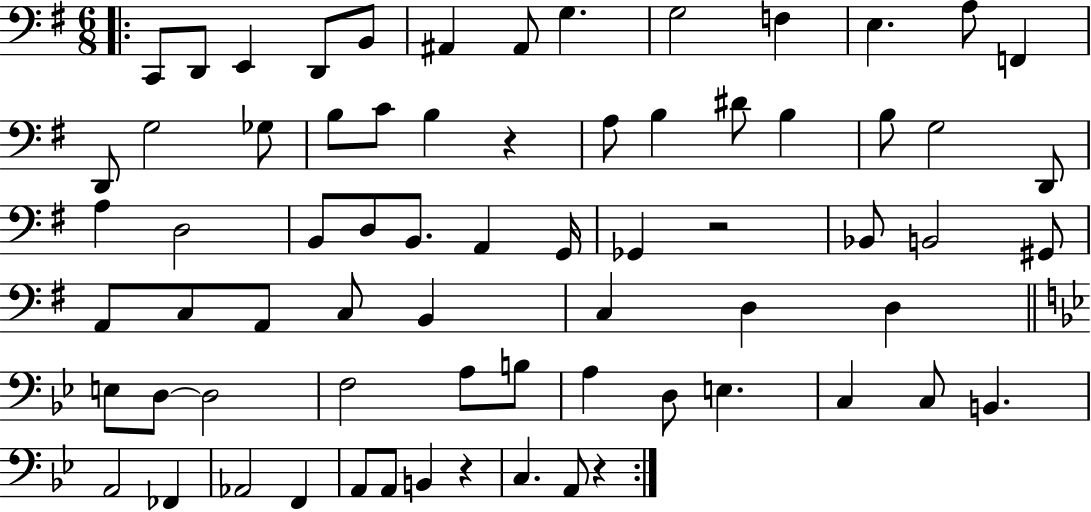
{
  \clef bass
  \numericTimeSignature
  \time 6/8
  \key g \major
  \repeat volta 2 { \bar ".|:" c,8 d,8 e,4 d,8 b,8 | ais,4 ais,8 g4. | g2 f4 | e4. a8 f,4 | \break d,8 g2 ges8 | b8 c'8 b4 r4 | a8 b4 dis'8 b4 | b8 g2 d,8 | \break a4 d2 | b,8 d8 b,8. a,4 g,16 | ges,4 r2 | bes,8 b,2 gis,8 | \break a,8 c8 a,8 c8 b,4 | c4 d4 d4 | \bar "||" \break \key bes \major e8 d8~ d2 | f2 a8 b8 | a4 d8 e4. | c4 c8 b,4. | \break a,2 fes,4 | aes,2 f,4 | a,8 a,8 b,4 r4 | c4. a,8 r4 | \break }
}